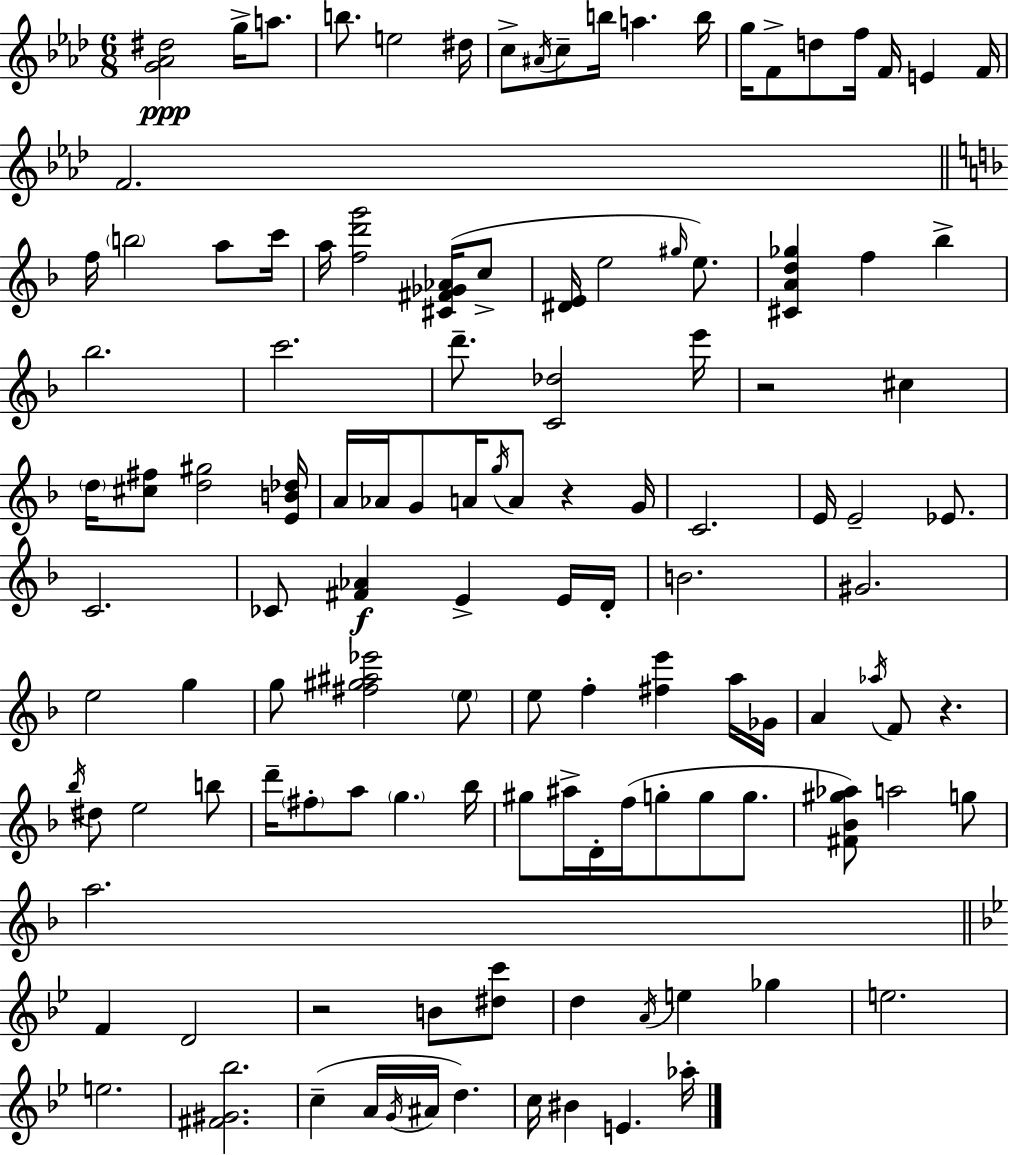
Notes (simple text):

[G4,Ab4,D#5]/h G5/s A5/e. B5/e. E5/h D#5/s C5/e {A#4/s} C5/e B5/s A5/q. B5/s G5/s F4/e D5/e F5/s F4/s E4/q F4/s F4/h. F5/s B5/h A5/e C6/s A5/s [F5,D6,G6]/h [C#4,F#4,Gb4,Ab4]/s C5/e [D#4,E4]/s E5/h {G#5/s} E5/e. [C#4,A4,D5,Gb5]/q F5/q Bb5/q Bb5/h. C6/h. D6/e. [C4,Db5]/h E6/s R/h C#5/q D5/s [C#5,F#5]/e [D5,G#5]/h [E4,B4,Db5]/s A4/s Ab4/s G4/e A4/s {G5/s} A4/e R/q G4/s C4/h. E4/s E4/h Eb4/e. C4/h. Cb4/e [F#4,Ab4]/q E4/q E4/s D4/s B4/h. G#4/h. E5/h G5/q G5/e [F#5,G#5,A#5,Eb6]/h E5/e E5/e F5/q [F#5,E6]/q A5/s Gb4/s A4/q {Ab5/s} F4/e R/q. {Bb5/s} D#5/e E5/h B5/e D6/s F#5/e A5/e G5/q. Bb5/s G#5/e A#5/s D4/s F5/s G5/e G5/e G5/e. [F#4,Bb4,G#5,Ab5]/e A5/h G5/e A5/h. F4/q D4/h R/h B4/e [D#5,C6]/e D5/q {A4/s} E5/q Gb5/q E5/h. E5/h. [F#4,G#4,Bb5]/h. C5/q A4/s {G4/s} A#4/s D5/q. C5/s B#4/q E4/q. Ab5/s